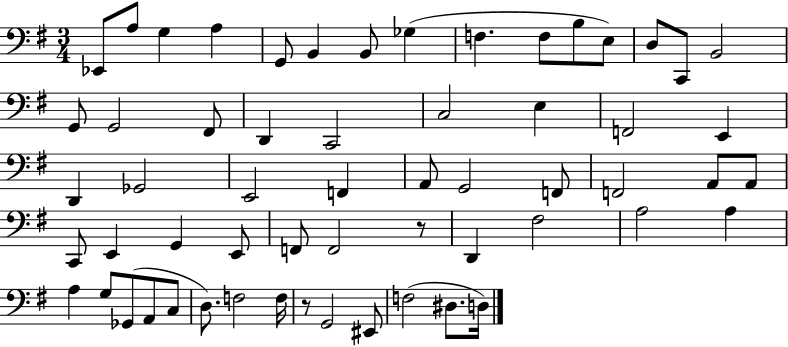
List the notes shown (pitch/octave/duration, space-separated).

Eb2/e A3/e G3/q A3/q G2/e B2/q B2/e Gb3/q F3/q. F3/e B3/e E3/e D3/e C2/e B2/h G2/e G2/h F#2/e D2/q C2/h C3/h E3/q F2/h E2/q D2/q Gb2/h E2/h F2/q A2/e G2/h F2/e F2/h A2/e A2/e C2/e E2/q G2/q E2/e F2/e F2/h R/e D2/q F#3/h A3/h A3/q A3/q G3/e Gb2/e A2/e C3/e D3/e. F3/h F3/s R/e G2/h E#2/e F3/h D#3/e. D3/s